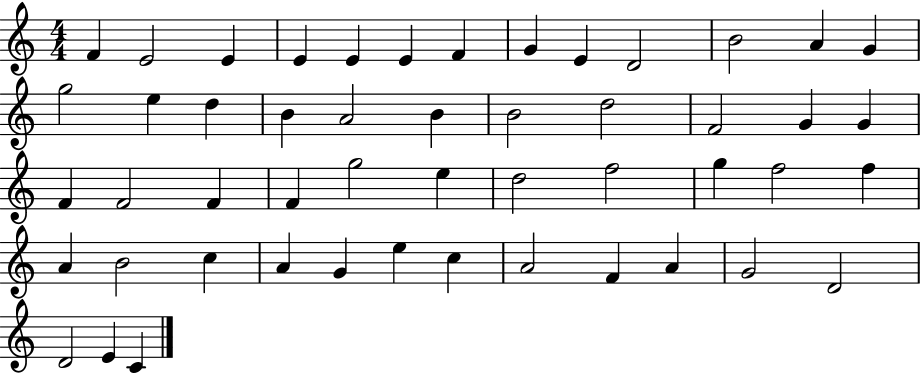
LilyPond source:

{
  \clef treble
  \numericTimeSignature
  \time 4/4
  \key c \major
  f'4 e'2 e'4 | e'4 e'4 e'4 f'4 | g'4 e'4 d'2 | b'2 a'4 g'4 | \break g''2 e''4 d''4 | b'4 a'2 b'4 | b'2 d''2 | f'2 g'4 g'4 | \break f'4 f'2 f'4 | f'4 g''2 e''4 | d''2 f''2 | g''4 f''2 f''4 | \break a'4 b'2 c''4 | a'4 g'4 e''4 c''4 | a'2 f'4 a'4 | g'2 d'2 | \break d'2 e'4 c'4 | \bar "|."
}